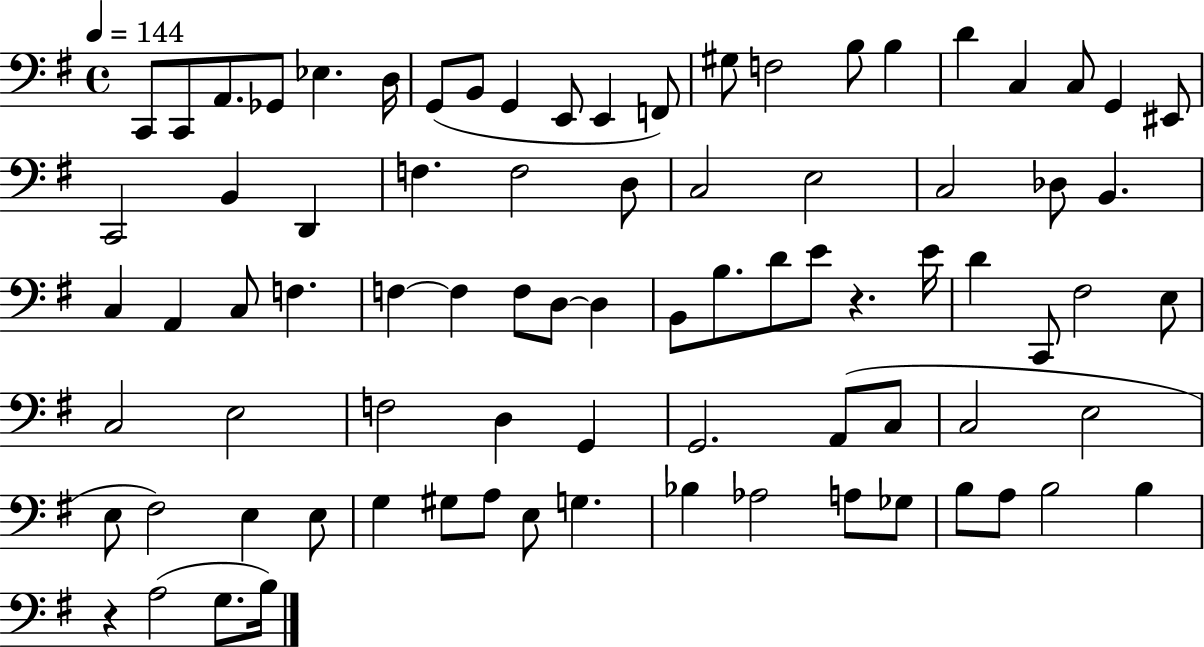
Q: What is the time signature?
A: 4/4